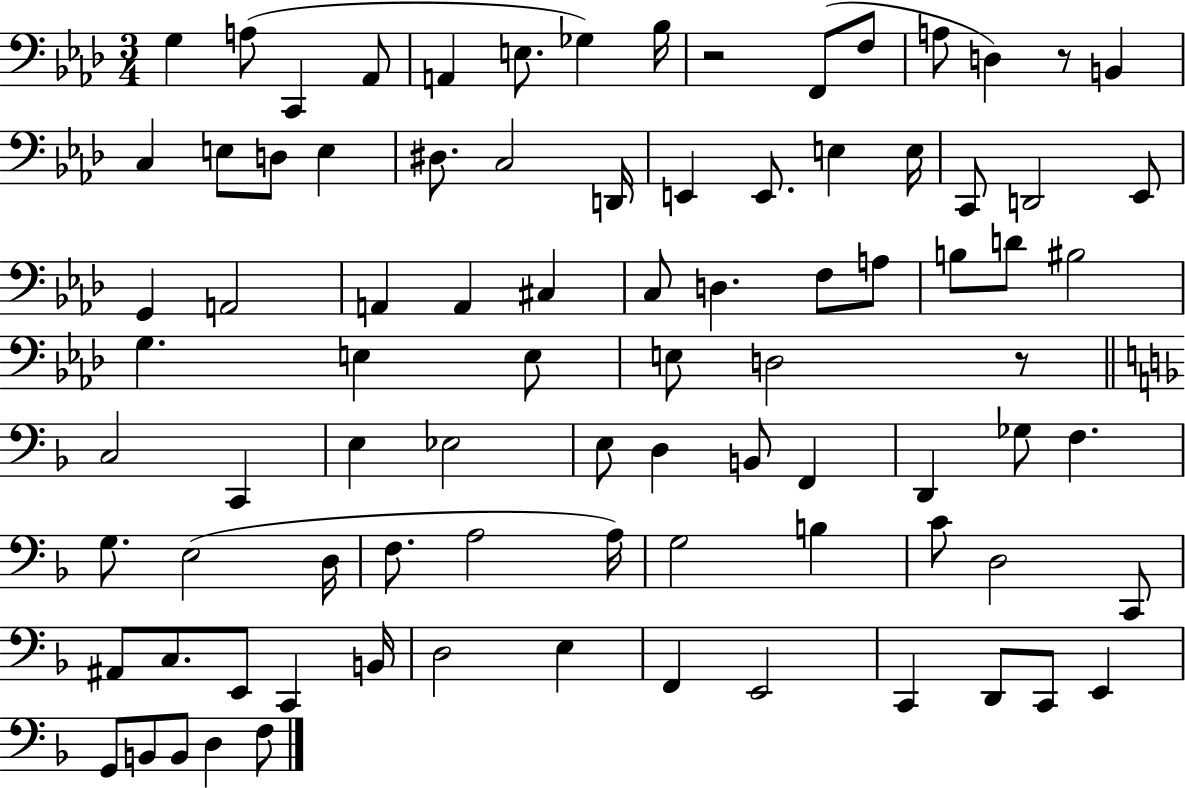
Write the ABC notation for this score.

X:1
T:
M:3/4
L:1/8
K:Ab clef=bass
G,2 (=A, C,,2 _A,, | =A,,2 =E,3/2 _G,2) B,/2 | z4 (F,, F, | =A, =D,2) z =B,,2 |
C,2 =E, =D, =E,2 | ^D,3/2 C,4 =D,,/2 | =E,,2 =E,,3/2 =E,2 =E,/2 | C,, =D,,4 E,, |
G,,2 =A,,4 | =A,,2 =A,,2 ^C,2 | C, =D,3 F, =A, | =B, =D ^B,4 |
G,3 =E,2 =E, | =E, =D,4 z ||
K:F clef=bass
C,4 C,,2 | E,2 _E,4 | E, D,2 =B,, F,,2 | D,,2 _G, F,3 |
G,3/2 (E,4 D,/2 | F,3/2 A,4 A,/2) | G,4 =B,2 | C D,4 C,, |
^A,, C,3/2 E,, C,,2 =B,,/2 | D,4 E,2 | F,,2 E,,4 | C,,2 D,, C,, E,,2 |
G,, =B,, =B,, D,2 F, |]